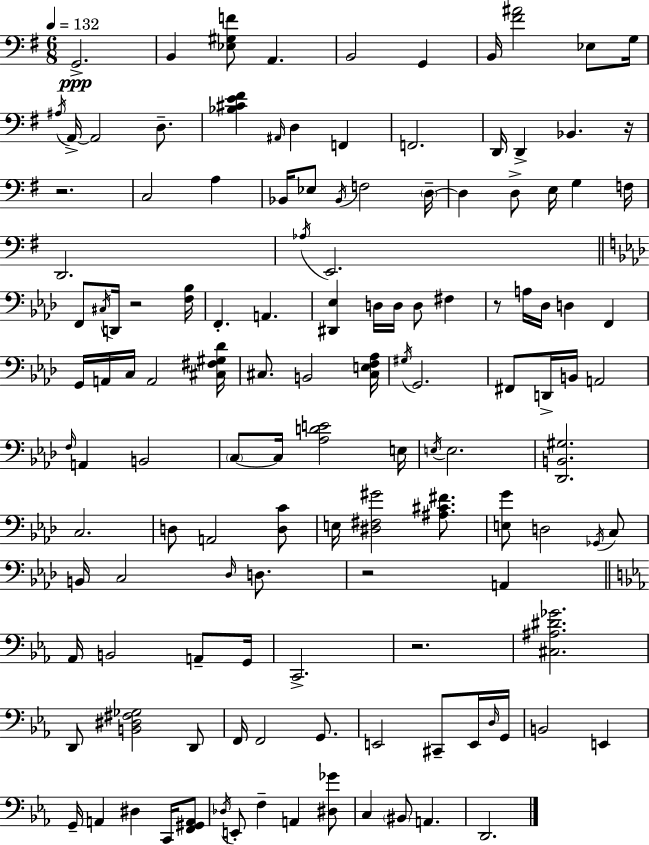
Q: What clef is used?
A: bass